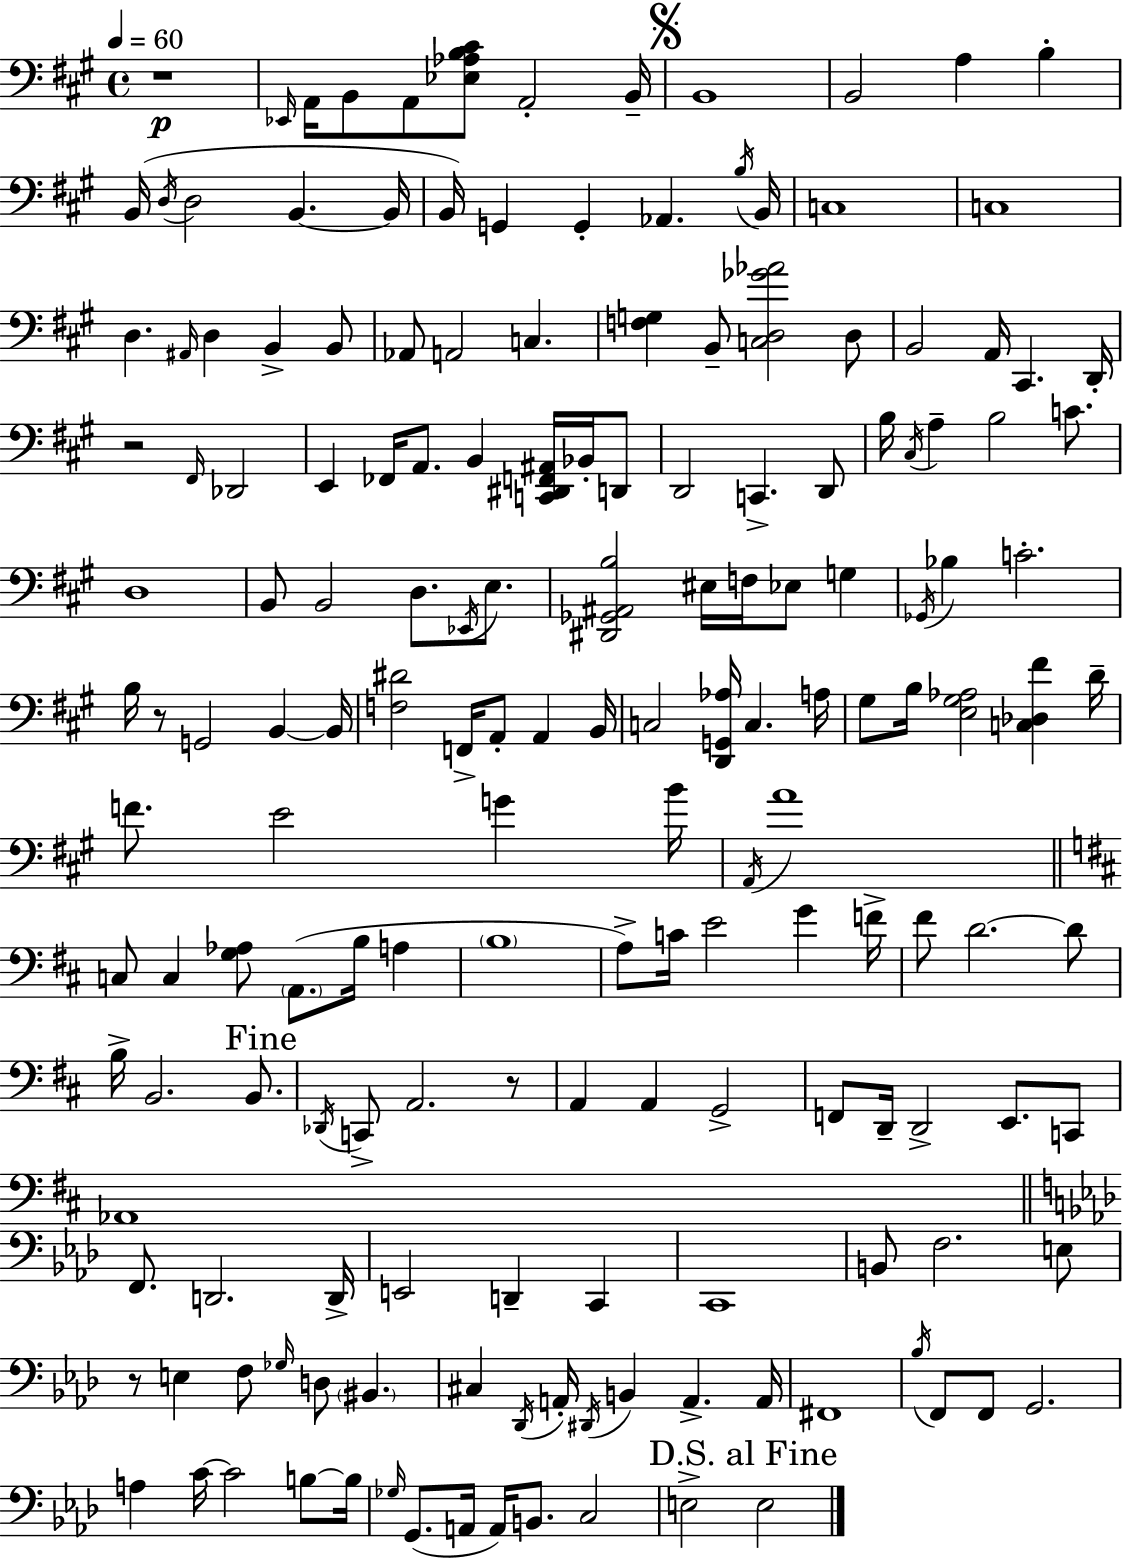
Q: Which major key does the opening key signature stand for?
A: A major